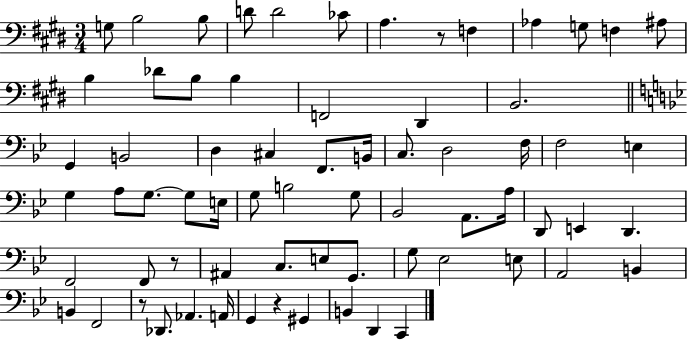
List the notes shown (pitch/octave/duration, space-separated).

G3/e B3/h B3/e D4/e D4/h Cb4/e A3/q. R/e F3/q Ab3/q G3/e F3/q A#3/e B3/q Db4/e B3/e B3/q F2/h D#2/q B2/h. G2/q B2/h D3/q C#3/q F2/e. B2/s C3/e. D3/h F3/s F3/h E3/q G3/q A3/e G3/e. G3/e E3/s G3/e B3/h G3/e Bb2/h A2/e. A3/s D2/e E2/q D2/q. F2/h F2/e R/e A#2/q C3/e. E3/e G2/e. G3/e Eb3/h E3/e A2/h B2/q B2/q F2/h R/e Db2/e. Ab2/q. A2/s G2/q R/q G#2/q B2/q D2/q C2/q